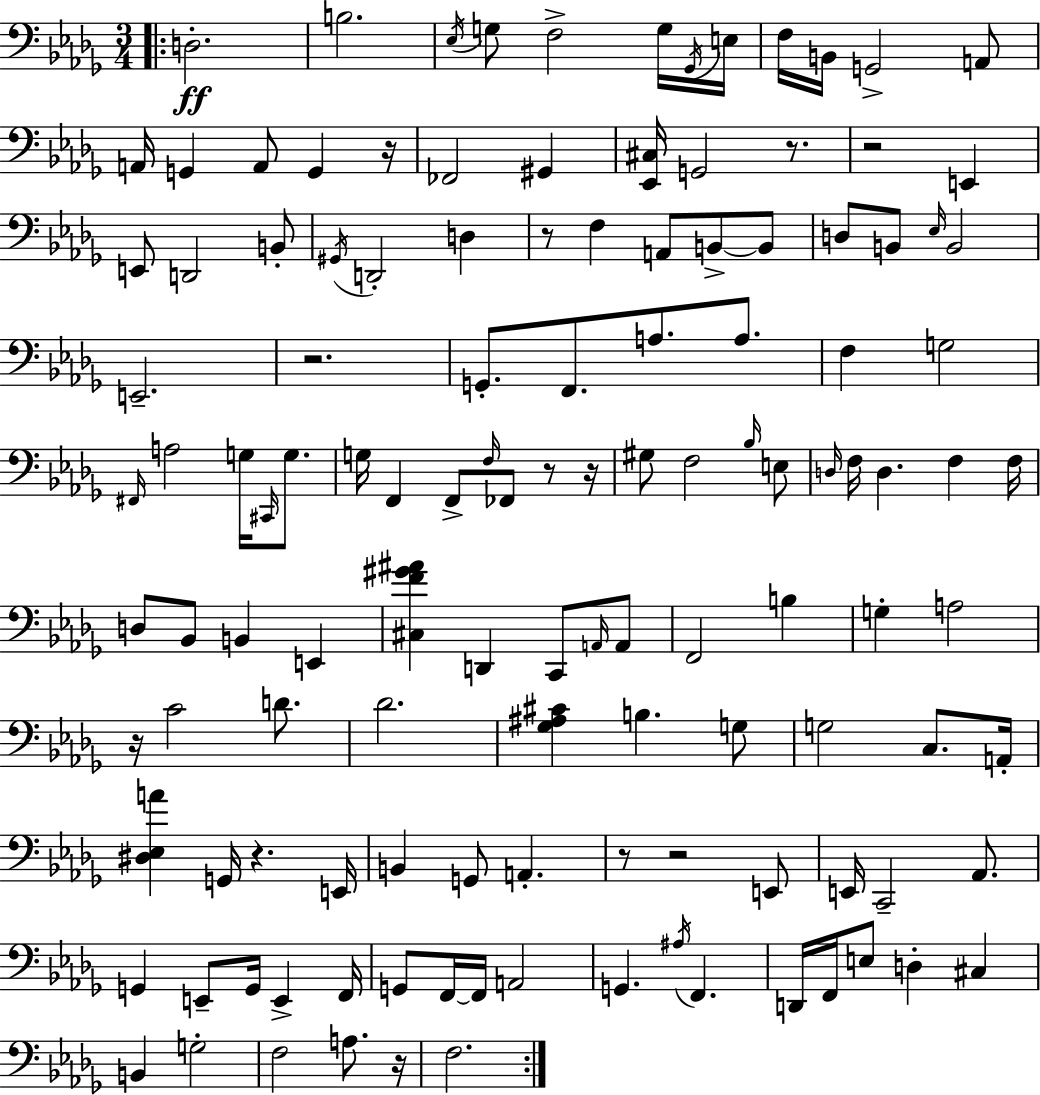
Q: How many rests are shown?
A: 12